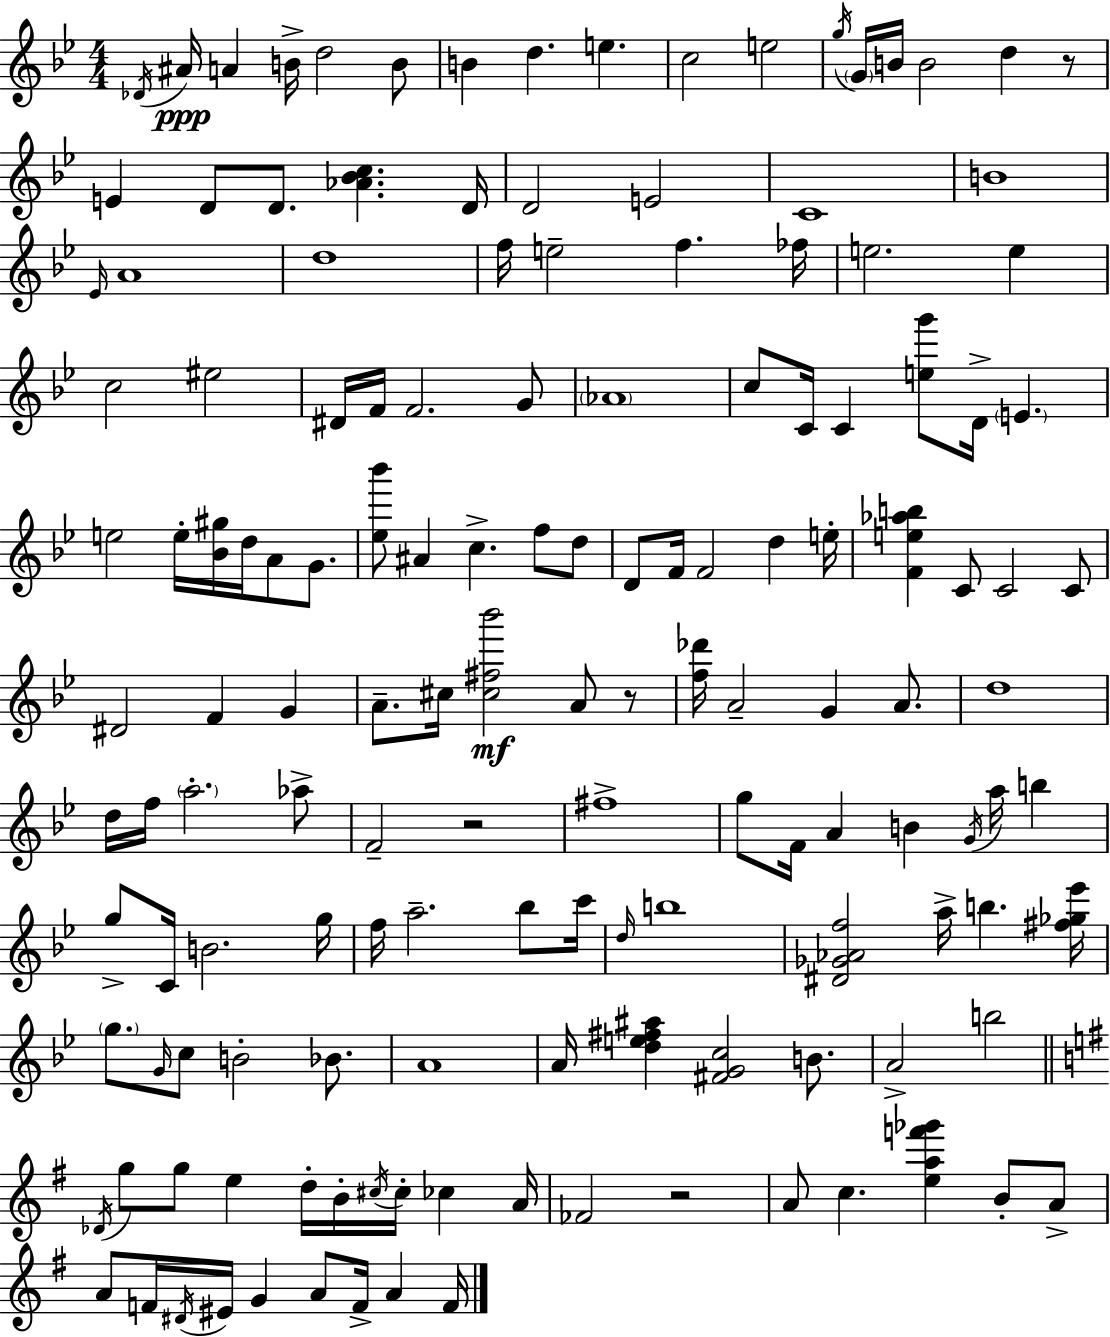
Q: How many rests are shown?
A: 4